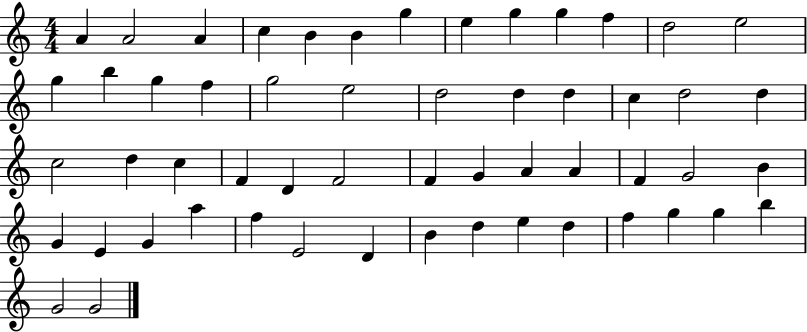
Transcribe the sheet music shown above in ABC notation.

X:1
T:
M:4/4
L:1/8
K:C
A2 A4 A2 | c2 B2 B2 g2 | e2 g2 g2 f2 | d4 e4 |
g2 b2 g2 f2 | g4 e4 | d4 d2 d2 | c2 d4 d2 |
c4 d2 c2 | F2 D2 F4 | F2 G2 A2 A2 | F2 G4 B2 |
G2 E2 G2 a2 | f2 E4 D2 | B2 d2 e2 d2 | f2 g2 g2 b2 |
G4 G4 |]